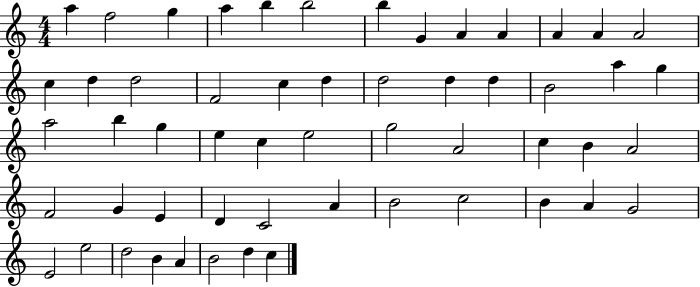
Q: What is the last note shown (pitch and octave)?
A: C5